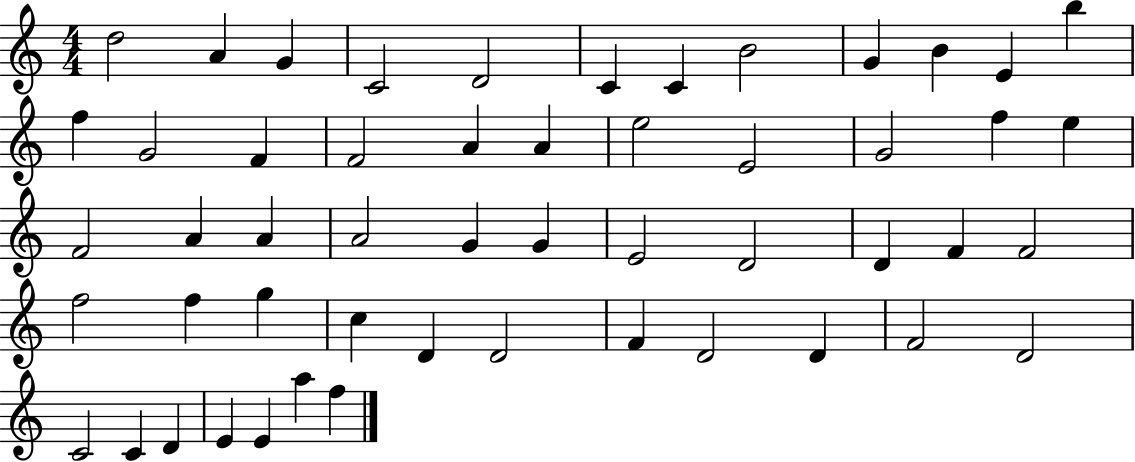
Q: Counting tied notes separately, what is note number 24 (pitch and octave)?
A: F4